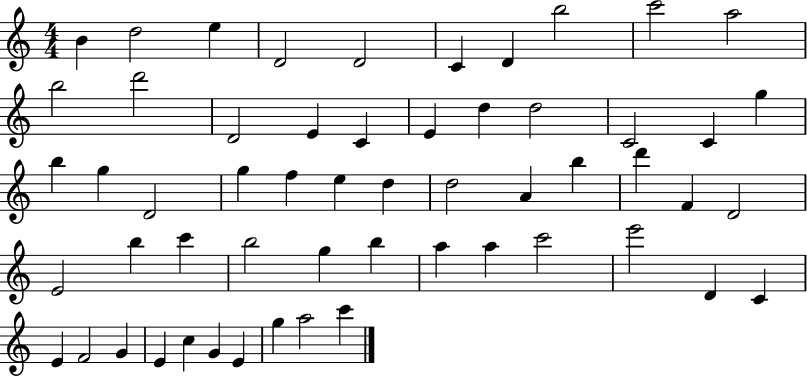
X:1
T:
M:4/4
L:1/8
K:C
B2 d4 e2 | D4 D4 | C2 D2 b4 | c'4 a4 |
b4 d'4 | D4 E2 C2 | E2 d2 d4 | C4 C2 g2 |
b2 g2 D4 | g2 f2 e2 d2 | d4 A2 b2 | d'2 F2 D4 |
E4 b2 c'2 | b4 g2 b2 | a2 a2 c'4 | e'4 D2 C2 |
E2 F4 G2 | E2 c2 G2 E2 | g2 a4 c'2 |]